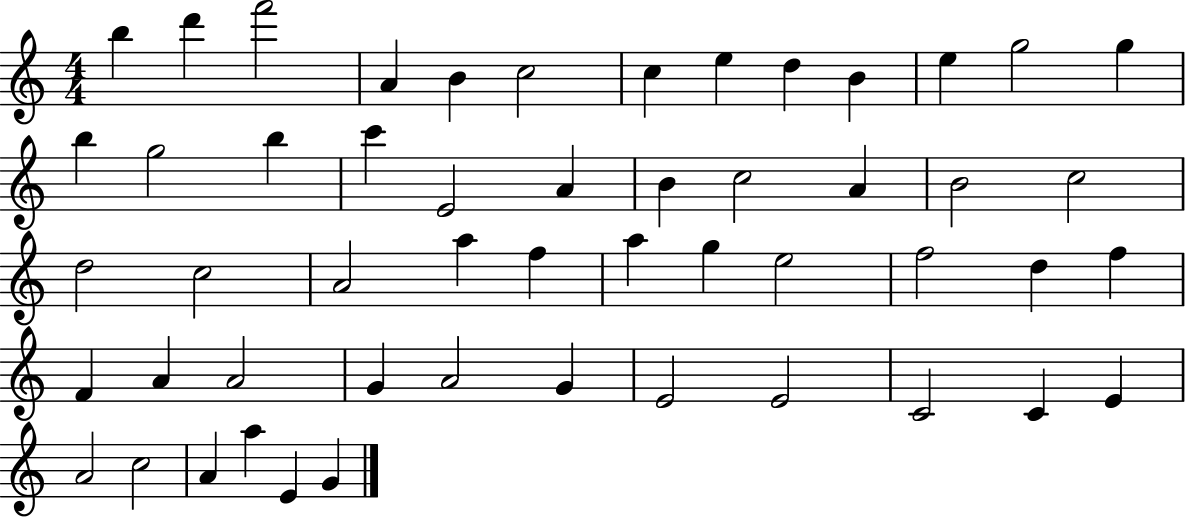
{
  \clef treble
  \numericTimeSignature
  \time 4/4
  \key c \major
  b''4 d'''4 f'''2 | a'4 b'4 c''2 | c''4 e''4 d''4 b'4 | e''4 g''2 g''4 | \break b''4 g''2 b''4 | c'''4 e'2 a'4 | b'4 c''2 a'4 | b'2 c''2 | \break d''2 c''2 | a'2 a''4 f''4 | a''4 g''4 e''2 | f''2 d''4 f''4 | \break f'4 a'4 a'2 | g'4 a'2 g'4 | e'2 e'2 | c'2 c'4 e'4 | \break a'2 c''2 | a'4 a''4 e'4 g'4 | \bar "|."
}